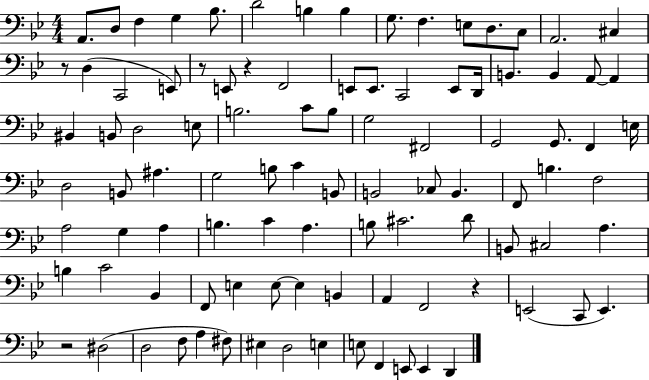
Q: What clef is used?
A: bass